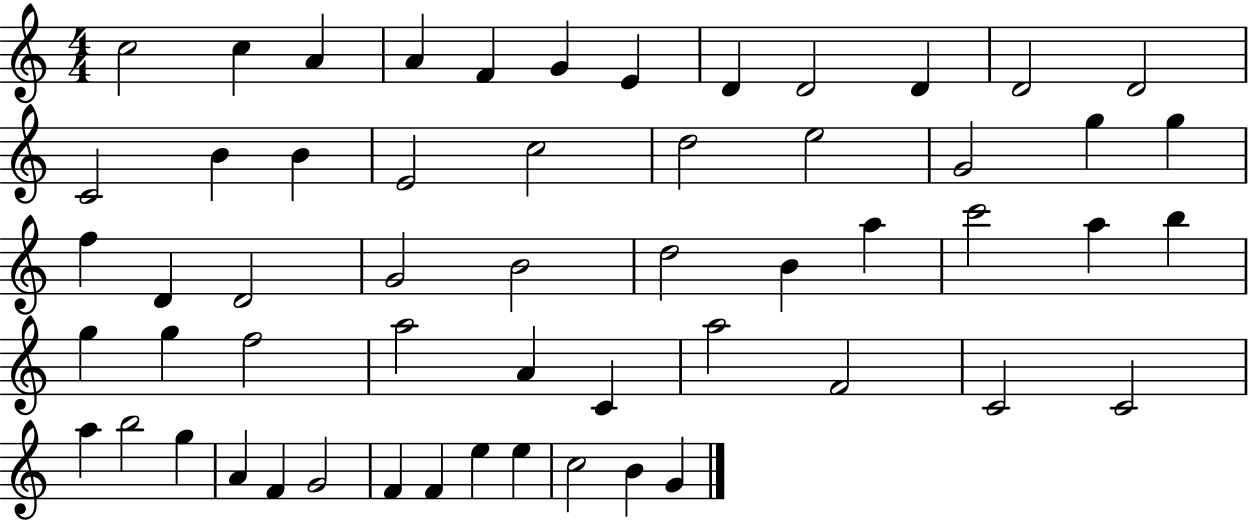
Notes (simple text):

C5/h C5/q A4/q A4/q F4/q G4/q E4/q D4/q D4/h D4/q D4/h D4/h C4/h B4/q B4/q E4/h C5/h D5/h E5/h G4/h G5/q G5/q F5/q D4/q D4/h G4/h B4/h D5/h B4/q A5/q C6/h A5/q B5/q G5/q G5/q F5/h A5/h A4/q C4/q A5/h F4/h C4/h C4/h A5/q B5/h G5/q A4/q F4/q G4/h F4/q F4/q E5/q E5/q C5/h B4/q G4/q